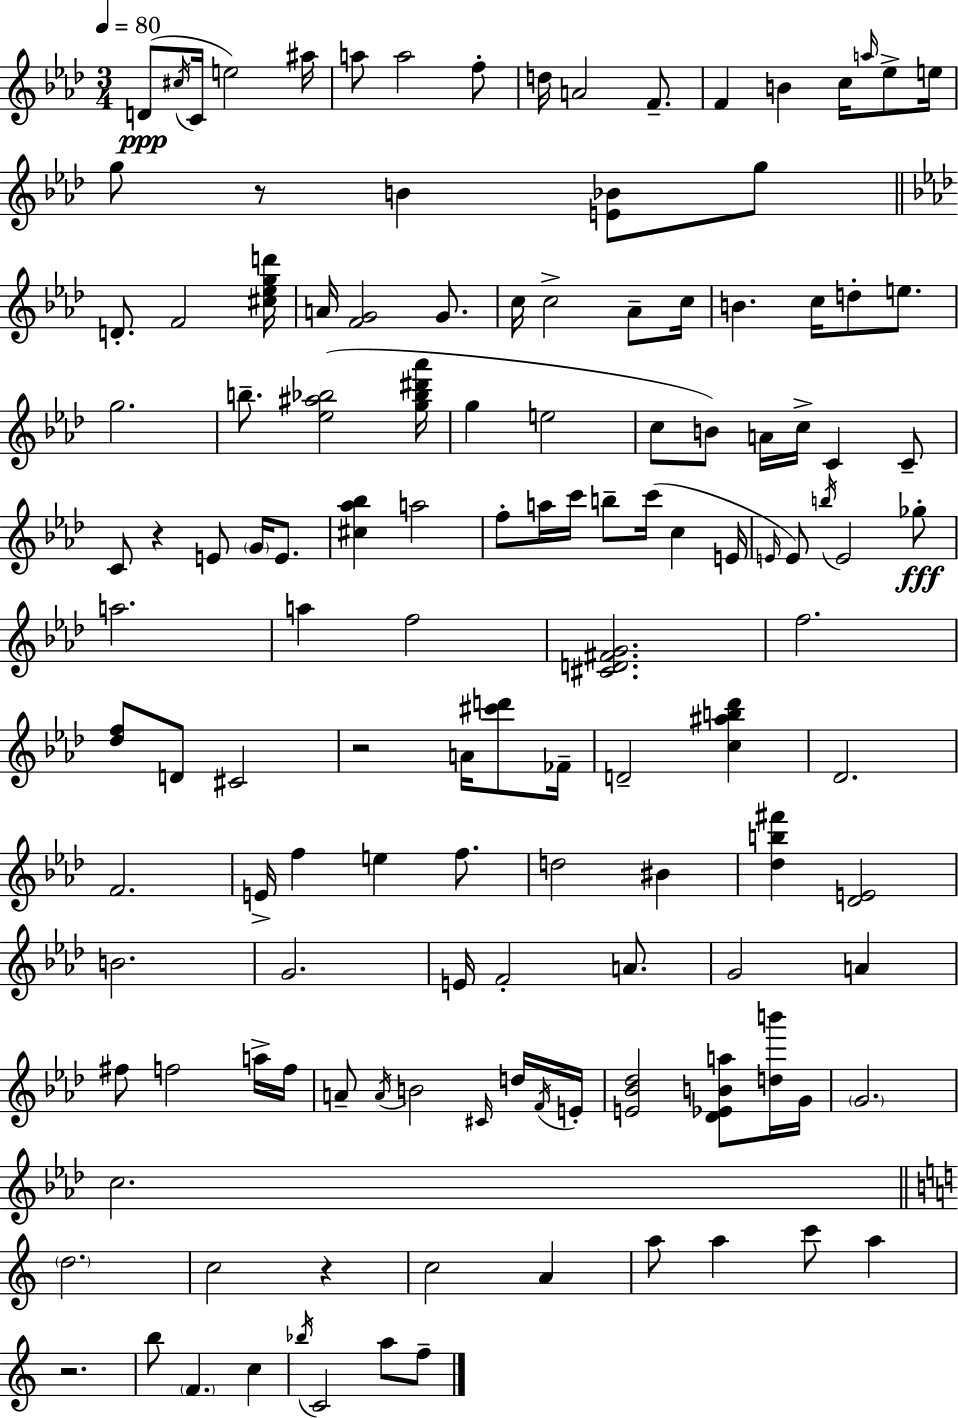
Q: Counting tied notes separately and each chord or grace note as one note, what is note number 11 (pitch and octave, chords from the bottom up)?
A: F4